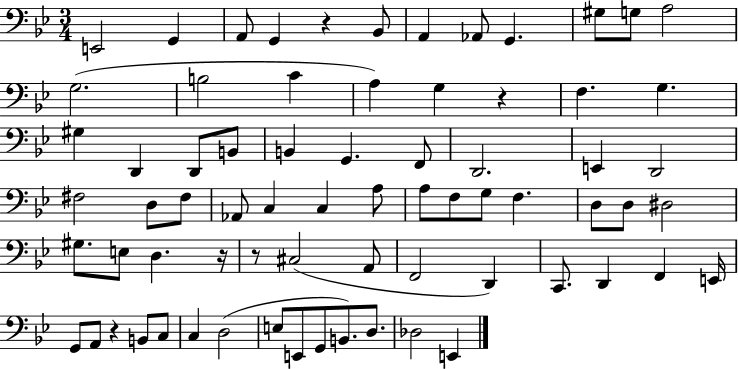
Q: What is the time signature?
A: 3/4